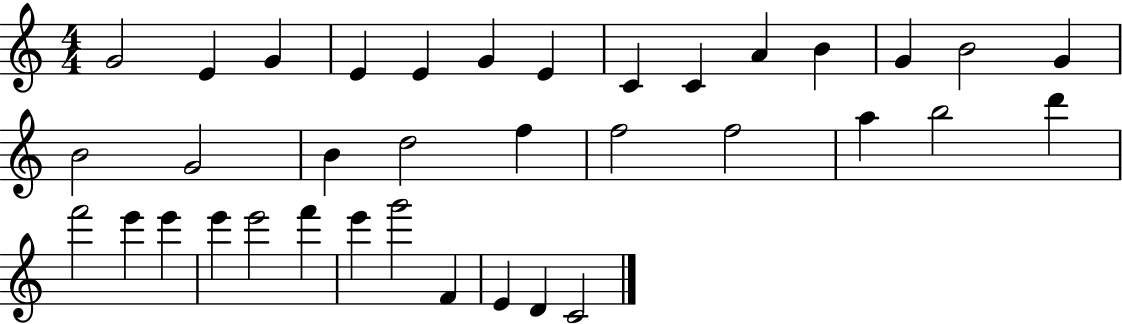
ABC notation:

X:1
T:
M:4/4
L:1/8
K:C
G4 E2 G2 | E2 E2 G2 E2 | C2 C2 A2 B2 | G2 B4 G2 |
B4 G4 | B2 d4 f2 | f4 f4 | a2 b4 d'2 |
f'4 e'2 e'2 | e'2 e'4 f'2 | e'2 g'4 F2 | E2 D2 C4 |]